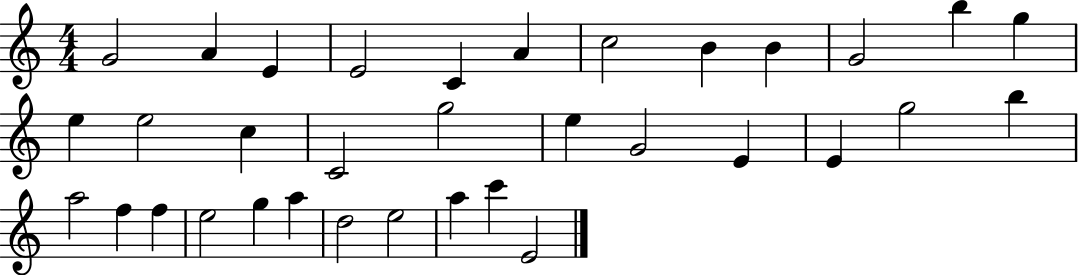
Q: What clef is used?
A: treble